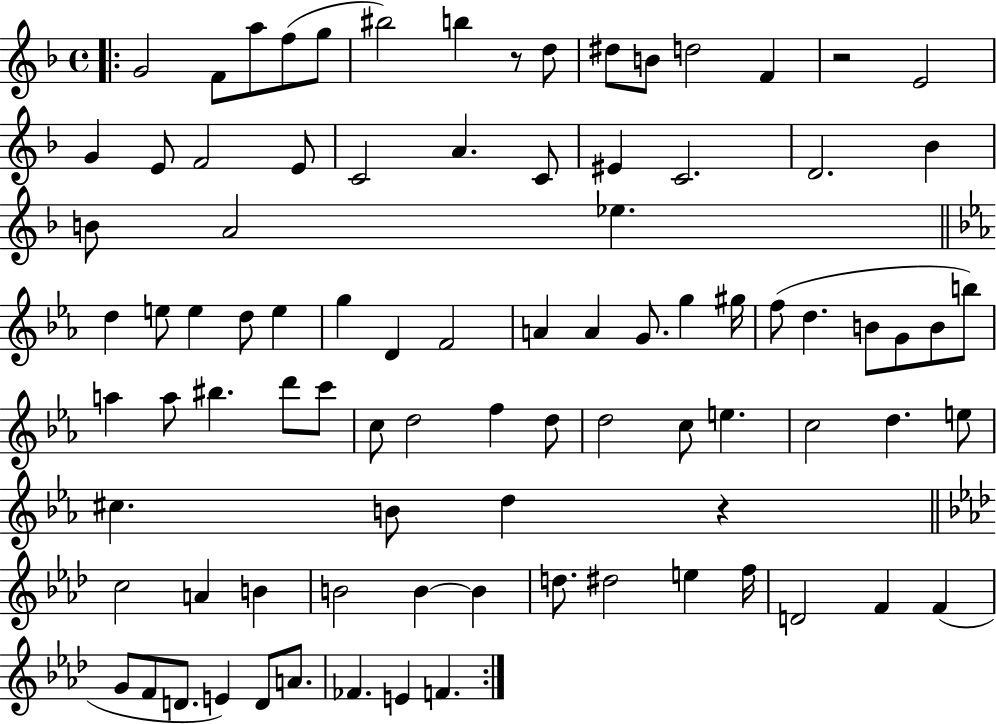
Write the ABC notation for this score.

X:1
T:
M:C
L:1/8
K:F
|: G4 F a (f g | ^b4) =b2 z d | ^d =B =d4 F2 | z4 E4 |
G2 E F4 E | C4 A3 C | ^E2 C6 | D6 B2 |
=B A4 _e3 ||
K:Eb
d2 =e =e2 d =e2 | g2 D2 F4 | =A2 =A2 G3/2 g2 ^g/2 | (f d3 =B G =B =b) |
=a2 =a ^b3 d' c' | c d4 f2 d | d4 c =e3 | c4 d3 =e |
^c3 =B d2 z2 ||
K:Ab
c4 =A2 =B2 | =B4 =B2- =B2 | =d3/2 ^d4 =e2 f/2 | =D4 F2 (F2 |
G F =D3/2 =E2) =D =A3/2 | _F3 =E2 =F3 :|